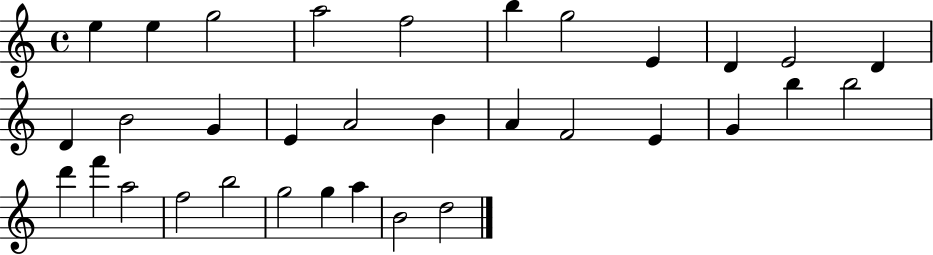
{
  \clef treble
  \time 4/4
  \defaultTimeSignature
  \key c \major
  e''4 e''4 g''2 | a''2 f''2 | b''4 g''2 e'4 | d'4 e'2 d'4 | \break d'4 b'2 g'4 | e'4 a'2 b'4 | a'4 f'2 e'4 | g'4 b''4 b''2 | \break d'''4 f'''4 a''2 | f''2 b''2 | g''2 g''4 a''4 | b'2 d''2 | \break \bar "|."
}